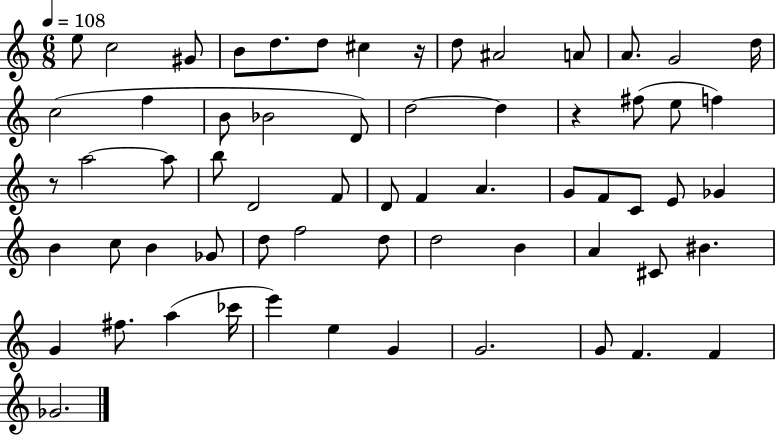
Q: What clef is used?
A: treble